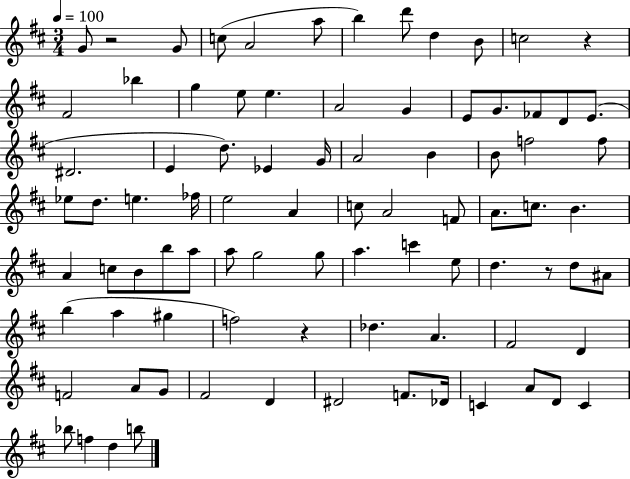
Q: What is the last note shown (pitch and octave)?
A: B5